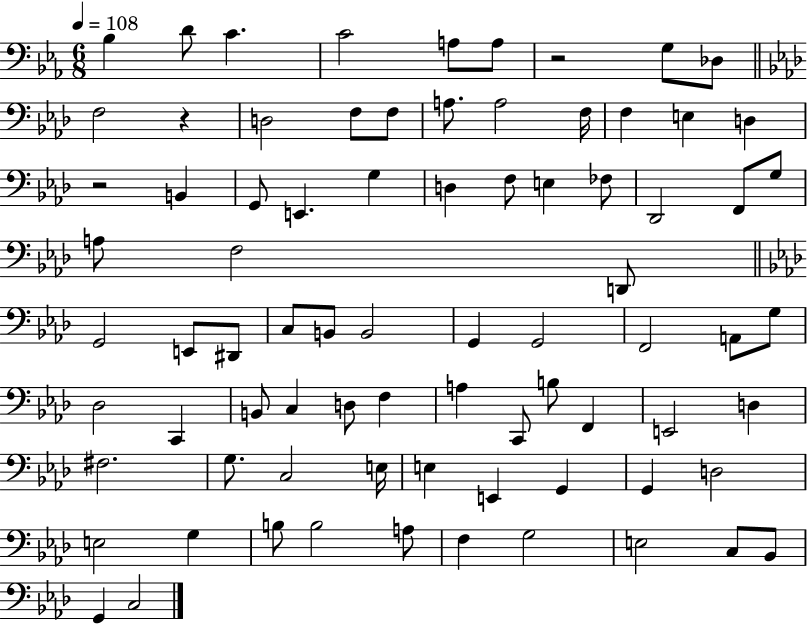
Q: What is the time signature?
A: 6/8